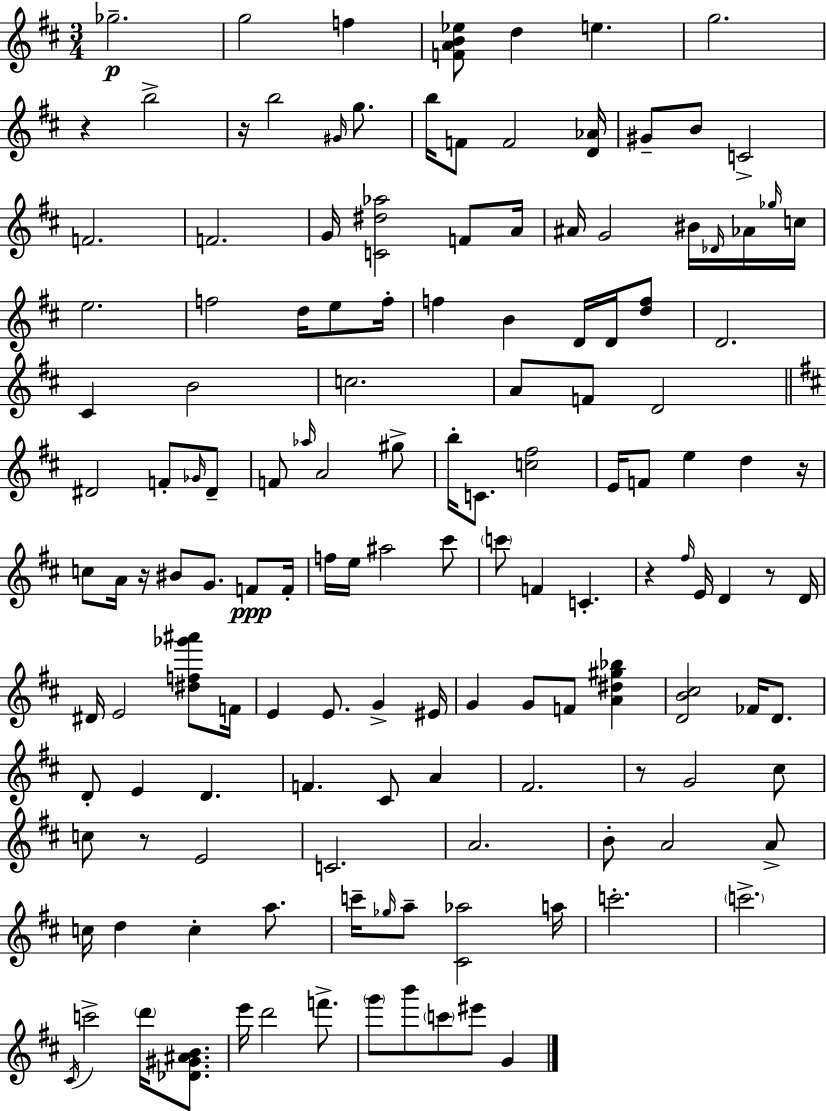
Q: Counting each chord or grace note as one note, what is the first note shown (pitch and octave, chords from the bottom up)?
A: Gb5